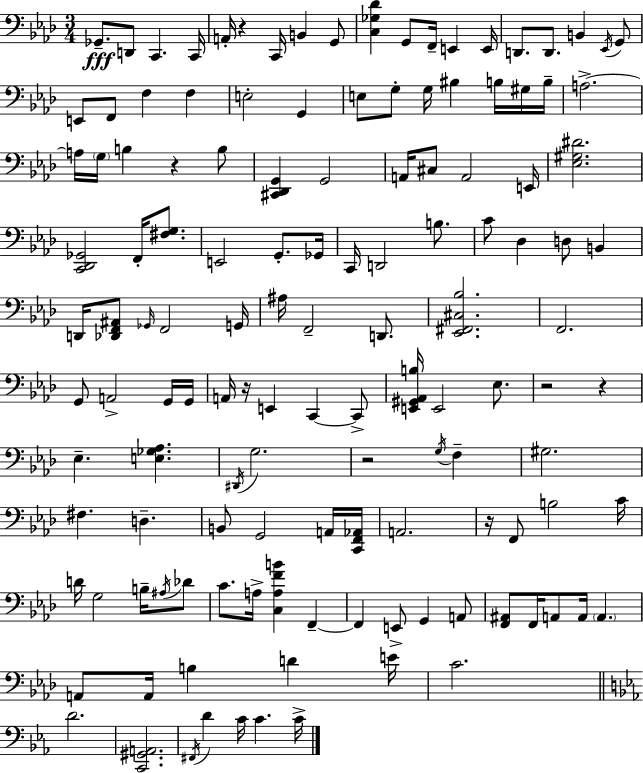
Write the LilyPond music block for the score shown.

{
  \clef bass
  \numericTimeSignature
  \time 3/4
  \key aes \major
  ges,8.--\fff d,8 c,4. c,16 | a,16-. r4 c,16 b,4 g,8 | <c ges des'>4 g,8 f,16-- e,4 e,16 | d,8. d,8. b,4 \acciaccatura { ees,16 } g,8 | \break e,8 f,8 f4 f4 | e2-. g,4 | e8 g8-. g16 bis4 b16 gis16 b16-- | a2.->~ | \break a16 \parenthesize g16 b4 r4 b8 | <cis, des, g,>4 g,2 | a,16 cis8 a,2 e,16 | <ees gis dis'>2. | \break <c, des, ges,>2 f,16-. <fis g>8. | e,2 g,8.-. ges,16 | c,16 d,2 b8. | c'8 des4 d8 b,4 | \break d,16 <des, f, ais,>8 \grace { ges,16 } f,2 g,16 | ais16 f,2-- d,8. | <ees, fis, cis bes>2. | f,2. | \break g,8 a,2-> g,16 g,16 | a,16 r16 e,4 c,4~ c,8-> | <e, gis, aes, b>16 e,2 ees8. | r2 r4 | \break ees4.-- <e ges aes>4. | \acciaccatura { dis,16 } g2. | r2 \acciaccatura { g16 } f4-- | gis2. | \break fis4. d4.-- | b,8 g,2 a,16 <c, f, aes,>16 | a,2. | r16 f,8 b2 c'16 | \break d'16 g2 b16-- \acciaccatura { ais16 } des'8 | c'8. a16-> <c a f' b'>4 f,4--~ | f,4 e,8-> g,4 a,8 | <f, ais,>8 f,16 a,8 a,16 \parenthesize a,4. | \break a,8 a,16 b4 d'4 e'16 | c'2. | \bar "||" \break \key c \minor d'2. | <c, gis, a,>2. | \acciaccatura { fis,16 } d'4 c'16 c'4. c'16-> | \bar "|."
}